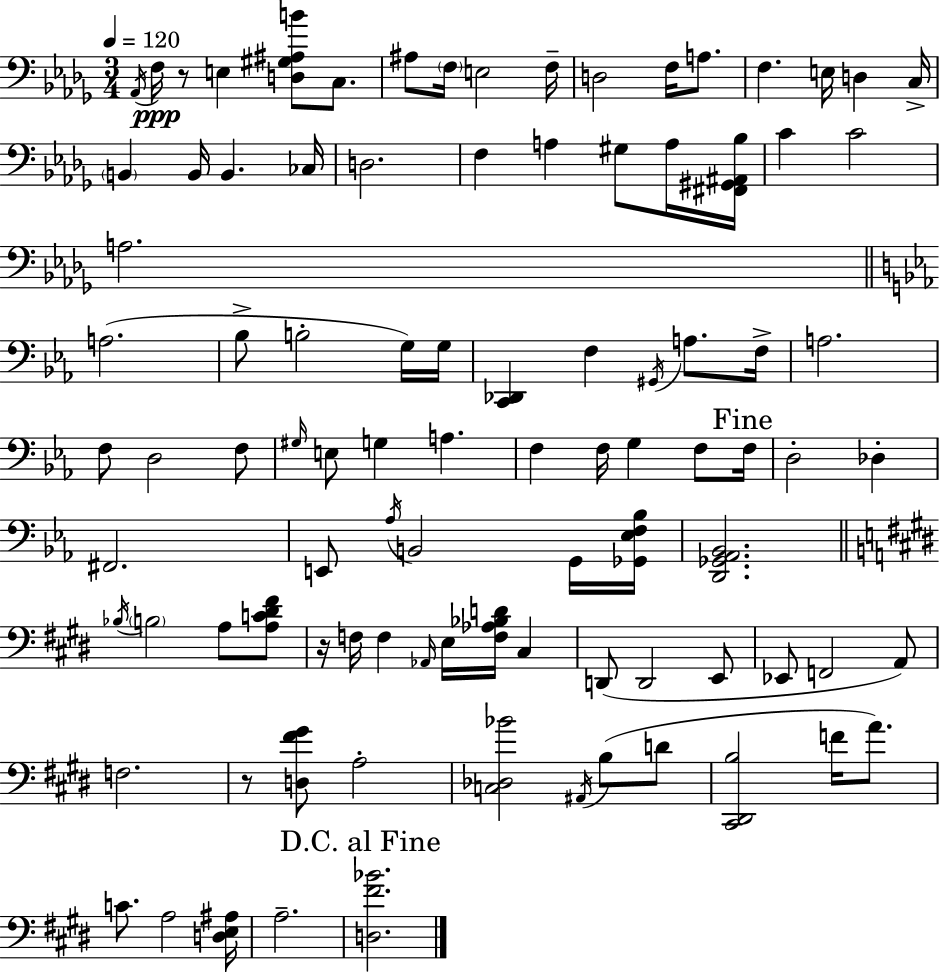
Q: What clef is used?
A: bass